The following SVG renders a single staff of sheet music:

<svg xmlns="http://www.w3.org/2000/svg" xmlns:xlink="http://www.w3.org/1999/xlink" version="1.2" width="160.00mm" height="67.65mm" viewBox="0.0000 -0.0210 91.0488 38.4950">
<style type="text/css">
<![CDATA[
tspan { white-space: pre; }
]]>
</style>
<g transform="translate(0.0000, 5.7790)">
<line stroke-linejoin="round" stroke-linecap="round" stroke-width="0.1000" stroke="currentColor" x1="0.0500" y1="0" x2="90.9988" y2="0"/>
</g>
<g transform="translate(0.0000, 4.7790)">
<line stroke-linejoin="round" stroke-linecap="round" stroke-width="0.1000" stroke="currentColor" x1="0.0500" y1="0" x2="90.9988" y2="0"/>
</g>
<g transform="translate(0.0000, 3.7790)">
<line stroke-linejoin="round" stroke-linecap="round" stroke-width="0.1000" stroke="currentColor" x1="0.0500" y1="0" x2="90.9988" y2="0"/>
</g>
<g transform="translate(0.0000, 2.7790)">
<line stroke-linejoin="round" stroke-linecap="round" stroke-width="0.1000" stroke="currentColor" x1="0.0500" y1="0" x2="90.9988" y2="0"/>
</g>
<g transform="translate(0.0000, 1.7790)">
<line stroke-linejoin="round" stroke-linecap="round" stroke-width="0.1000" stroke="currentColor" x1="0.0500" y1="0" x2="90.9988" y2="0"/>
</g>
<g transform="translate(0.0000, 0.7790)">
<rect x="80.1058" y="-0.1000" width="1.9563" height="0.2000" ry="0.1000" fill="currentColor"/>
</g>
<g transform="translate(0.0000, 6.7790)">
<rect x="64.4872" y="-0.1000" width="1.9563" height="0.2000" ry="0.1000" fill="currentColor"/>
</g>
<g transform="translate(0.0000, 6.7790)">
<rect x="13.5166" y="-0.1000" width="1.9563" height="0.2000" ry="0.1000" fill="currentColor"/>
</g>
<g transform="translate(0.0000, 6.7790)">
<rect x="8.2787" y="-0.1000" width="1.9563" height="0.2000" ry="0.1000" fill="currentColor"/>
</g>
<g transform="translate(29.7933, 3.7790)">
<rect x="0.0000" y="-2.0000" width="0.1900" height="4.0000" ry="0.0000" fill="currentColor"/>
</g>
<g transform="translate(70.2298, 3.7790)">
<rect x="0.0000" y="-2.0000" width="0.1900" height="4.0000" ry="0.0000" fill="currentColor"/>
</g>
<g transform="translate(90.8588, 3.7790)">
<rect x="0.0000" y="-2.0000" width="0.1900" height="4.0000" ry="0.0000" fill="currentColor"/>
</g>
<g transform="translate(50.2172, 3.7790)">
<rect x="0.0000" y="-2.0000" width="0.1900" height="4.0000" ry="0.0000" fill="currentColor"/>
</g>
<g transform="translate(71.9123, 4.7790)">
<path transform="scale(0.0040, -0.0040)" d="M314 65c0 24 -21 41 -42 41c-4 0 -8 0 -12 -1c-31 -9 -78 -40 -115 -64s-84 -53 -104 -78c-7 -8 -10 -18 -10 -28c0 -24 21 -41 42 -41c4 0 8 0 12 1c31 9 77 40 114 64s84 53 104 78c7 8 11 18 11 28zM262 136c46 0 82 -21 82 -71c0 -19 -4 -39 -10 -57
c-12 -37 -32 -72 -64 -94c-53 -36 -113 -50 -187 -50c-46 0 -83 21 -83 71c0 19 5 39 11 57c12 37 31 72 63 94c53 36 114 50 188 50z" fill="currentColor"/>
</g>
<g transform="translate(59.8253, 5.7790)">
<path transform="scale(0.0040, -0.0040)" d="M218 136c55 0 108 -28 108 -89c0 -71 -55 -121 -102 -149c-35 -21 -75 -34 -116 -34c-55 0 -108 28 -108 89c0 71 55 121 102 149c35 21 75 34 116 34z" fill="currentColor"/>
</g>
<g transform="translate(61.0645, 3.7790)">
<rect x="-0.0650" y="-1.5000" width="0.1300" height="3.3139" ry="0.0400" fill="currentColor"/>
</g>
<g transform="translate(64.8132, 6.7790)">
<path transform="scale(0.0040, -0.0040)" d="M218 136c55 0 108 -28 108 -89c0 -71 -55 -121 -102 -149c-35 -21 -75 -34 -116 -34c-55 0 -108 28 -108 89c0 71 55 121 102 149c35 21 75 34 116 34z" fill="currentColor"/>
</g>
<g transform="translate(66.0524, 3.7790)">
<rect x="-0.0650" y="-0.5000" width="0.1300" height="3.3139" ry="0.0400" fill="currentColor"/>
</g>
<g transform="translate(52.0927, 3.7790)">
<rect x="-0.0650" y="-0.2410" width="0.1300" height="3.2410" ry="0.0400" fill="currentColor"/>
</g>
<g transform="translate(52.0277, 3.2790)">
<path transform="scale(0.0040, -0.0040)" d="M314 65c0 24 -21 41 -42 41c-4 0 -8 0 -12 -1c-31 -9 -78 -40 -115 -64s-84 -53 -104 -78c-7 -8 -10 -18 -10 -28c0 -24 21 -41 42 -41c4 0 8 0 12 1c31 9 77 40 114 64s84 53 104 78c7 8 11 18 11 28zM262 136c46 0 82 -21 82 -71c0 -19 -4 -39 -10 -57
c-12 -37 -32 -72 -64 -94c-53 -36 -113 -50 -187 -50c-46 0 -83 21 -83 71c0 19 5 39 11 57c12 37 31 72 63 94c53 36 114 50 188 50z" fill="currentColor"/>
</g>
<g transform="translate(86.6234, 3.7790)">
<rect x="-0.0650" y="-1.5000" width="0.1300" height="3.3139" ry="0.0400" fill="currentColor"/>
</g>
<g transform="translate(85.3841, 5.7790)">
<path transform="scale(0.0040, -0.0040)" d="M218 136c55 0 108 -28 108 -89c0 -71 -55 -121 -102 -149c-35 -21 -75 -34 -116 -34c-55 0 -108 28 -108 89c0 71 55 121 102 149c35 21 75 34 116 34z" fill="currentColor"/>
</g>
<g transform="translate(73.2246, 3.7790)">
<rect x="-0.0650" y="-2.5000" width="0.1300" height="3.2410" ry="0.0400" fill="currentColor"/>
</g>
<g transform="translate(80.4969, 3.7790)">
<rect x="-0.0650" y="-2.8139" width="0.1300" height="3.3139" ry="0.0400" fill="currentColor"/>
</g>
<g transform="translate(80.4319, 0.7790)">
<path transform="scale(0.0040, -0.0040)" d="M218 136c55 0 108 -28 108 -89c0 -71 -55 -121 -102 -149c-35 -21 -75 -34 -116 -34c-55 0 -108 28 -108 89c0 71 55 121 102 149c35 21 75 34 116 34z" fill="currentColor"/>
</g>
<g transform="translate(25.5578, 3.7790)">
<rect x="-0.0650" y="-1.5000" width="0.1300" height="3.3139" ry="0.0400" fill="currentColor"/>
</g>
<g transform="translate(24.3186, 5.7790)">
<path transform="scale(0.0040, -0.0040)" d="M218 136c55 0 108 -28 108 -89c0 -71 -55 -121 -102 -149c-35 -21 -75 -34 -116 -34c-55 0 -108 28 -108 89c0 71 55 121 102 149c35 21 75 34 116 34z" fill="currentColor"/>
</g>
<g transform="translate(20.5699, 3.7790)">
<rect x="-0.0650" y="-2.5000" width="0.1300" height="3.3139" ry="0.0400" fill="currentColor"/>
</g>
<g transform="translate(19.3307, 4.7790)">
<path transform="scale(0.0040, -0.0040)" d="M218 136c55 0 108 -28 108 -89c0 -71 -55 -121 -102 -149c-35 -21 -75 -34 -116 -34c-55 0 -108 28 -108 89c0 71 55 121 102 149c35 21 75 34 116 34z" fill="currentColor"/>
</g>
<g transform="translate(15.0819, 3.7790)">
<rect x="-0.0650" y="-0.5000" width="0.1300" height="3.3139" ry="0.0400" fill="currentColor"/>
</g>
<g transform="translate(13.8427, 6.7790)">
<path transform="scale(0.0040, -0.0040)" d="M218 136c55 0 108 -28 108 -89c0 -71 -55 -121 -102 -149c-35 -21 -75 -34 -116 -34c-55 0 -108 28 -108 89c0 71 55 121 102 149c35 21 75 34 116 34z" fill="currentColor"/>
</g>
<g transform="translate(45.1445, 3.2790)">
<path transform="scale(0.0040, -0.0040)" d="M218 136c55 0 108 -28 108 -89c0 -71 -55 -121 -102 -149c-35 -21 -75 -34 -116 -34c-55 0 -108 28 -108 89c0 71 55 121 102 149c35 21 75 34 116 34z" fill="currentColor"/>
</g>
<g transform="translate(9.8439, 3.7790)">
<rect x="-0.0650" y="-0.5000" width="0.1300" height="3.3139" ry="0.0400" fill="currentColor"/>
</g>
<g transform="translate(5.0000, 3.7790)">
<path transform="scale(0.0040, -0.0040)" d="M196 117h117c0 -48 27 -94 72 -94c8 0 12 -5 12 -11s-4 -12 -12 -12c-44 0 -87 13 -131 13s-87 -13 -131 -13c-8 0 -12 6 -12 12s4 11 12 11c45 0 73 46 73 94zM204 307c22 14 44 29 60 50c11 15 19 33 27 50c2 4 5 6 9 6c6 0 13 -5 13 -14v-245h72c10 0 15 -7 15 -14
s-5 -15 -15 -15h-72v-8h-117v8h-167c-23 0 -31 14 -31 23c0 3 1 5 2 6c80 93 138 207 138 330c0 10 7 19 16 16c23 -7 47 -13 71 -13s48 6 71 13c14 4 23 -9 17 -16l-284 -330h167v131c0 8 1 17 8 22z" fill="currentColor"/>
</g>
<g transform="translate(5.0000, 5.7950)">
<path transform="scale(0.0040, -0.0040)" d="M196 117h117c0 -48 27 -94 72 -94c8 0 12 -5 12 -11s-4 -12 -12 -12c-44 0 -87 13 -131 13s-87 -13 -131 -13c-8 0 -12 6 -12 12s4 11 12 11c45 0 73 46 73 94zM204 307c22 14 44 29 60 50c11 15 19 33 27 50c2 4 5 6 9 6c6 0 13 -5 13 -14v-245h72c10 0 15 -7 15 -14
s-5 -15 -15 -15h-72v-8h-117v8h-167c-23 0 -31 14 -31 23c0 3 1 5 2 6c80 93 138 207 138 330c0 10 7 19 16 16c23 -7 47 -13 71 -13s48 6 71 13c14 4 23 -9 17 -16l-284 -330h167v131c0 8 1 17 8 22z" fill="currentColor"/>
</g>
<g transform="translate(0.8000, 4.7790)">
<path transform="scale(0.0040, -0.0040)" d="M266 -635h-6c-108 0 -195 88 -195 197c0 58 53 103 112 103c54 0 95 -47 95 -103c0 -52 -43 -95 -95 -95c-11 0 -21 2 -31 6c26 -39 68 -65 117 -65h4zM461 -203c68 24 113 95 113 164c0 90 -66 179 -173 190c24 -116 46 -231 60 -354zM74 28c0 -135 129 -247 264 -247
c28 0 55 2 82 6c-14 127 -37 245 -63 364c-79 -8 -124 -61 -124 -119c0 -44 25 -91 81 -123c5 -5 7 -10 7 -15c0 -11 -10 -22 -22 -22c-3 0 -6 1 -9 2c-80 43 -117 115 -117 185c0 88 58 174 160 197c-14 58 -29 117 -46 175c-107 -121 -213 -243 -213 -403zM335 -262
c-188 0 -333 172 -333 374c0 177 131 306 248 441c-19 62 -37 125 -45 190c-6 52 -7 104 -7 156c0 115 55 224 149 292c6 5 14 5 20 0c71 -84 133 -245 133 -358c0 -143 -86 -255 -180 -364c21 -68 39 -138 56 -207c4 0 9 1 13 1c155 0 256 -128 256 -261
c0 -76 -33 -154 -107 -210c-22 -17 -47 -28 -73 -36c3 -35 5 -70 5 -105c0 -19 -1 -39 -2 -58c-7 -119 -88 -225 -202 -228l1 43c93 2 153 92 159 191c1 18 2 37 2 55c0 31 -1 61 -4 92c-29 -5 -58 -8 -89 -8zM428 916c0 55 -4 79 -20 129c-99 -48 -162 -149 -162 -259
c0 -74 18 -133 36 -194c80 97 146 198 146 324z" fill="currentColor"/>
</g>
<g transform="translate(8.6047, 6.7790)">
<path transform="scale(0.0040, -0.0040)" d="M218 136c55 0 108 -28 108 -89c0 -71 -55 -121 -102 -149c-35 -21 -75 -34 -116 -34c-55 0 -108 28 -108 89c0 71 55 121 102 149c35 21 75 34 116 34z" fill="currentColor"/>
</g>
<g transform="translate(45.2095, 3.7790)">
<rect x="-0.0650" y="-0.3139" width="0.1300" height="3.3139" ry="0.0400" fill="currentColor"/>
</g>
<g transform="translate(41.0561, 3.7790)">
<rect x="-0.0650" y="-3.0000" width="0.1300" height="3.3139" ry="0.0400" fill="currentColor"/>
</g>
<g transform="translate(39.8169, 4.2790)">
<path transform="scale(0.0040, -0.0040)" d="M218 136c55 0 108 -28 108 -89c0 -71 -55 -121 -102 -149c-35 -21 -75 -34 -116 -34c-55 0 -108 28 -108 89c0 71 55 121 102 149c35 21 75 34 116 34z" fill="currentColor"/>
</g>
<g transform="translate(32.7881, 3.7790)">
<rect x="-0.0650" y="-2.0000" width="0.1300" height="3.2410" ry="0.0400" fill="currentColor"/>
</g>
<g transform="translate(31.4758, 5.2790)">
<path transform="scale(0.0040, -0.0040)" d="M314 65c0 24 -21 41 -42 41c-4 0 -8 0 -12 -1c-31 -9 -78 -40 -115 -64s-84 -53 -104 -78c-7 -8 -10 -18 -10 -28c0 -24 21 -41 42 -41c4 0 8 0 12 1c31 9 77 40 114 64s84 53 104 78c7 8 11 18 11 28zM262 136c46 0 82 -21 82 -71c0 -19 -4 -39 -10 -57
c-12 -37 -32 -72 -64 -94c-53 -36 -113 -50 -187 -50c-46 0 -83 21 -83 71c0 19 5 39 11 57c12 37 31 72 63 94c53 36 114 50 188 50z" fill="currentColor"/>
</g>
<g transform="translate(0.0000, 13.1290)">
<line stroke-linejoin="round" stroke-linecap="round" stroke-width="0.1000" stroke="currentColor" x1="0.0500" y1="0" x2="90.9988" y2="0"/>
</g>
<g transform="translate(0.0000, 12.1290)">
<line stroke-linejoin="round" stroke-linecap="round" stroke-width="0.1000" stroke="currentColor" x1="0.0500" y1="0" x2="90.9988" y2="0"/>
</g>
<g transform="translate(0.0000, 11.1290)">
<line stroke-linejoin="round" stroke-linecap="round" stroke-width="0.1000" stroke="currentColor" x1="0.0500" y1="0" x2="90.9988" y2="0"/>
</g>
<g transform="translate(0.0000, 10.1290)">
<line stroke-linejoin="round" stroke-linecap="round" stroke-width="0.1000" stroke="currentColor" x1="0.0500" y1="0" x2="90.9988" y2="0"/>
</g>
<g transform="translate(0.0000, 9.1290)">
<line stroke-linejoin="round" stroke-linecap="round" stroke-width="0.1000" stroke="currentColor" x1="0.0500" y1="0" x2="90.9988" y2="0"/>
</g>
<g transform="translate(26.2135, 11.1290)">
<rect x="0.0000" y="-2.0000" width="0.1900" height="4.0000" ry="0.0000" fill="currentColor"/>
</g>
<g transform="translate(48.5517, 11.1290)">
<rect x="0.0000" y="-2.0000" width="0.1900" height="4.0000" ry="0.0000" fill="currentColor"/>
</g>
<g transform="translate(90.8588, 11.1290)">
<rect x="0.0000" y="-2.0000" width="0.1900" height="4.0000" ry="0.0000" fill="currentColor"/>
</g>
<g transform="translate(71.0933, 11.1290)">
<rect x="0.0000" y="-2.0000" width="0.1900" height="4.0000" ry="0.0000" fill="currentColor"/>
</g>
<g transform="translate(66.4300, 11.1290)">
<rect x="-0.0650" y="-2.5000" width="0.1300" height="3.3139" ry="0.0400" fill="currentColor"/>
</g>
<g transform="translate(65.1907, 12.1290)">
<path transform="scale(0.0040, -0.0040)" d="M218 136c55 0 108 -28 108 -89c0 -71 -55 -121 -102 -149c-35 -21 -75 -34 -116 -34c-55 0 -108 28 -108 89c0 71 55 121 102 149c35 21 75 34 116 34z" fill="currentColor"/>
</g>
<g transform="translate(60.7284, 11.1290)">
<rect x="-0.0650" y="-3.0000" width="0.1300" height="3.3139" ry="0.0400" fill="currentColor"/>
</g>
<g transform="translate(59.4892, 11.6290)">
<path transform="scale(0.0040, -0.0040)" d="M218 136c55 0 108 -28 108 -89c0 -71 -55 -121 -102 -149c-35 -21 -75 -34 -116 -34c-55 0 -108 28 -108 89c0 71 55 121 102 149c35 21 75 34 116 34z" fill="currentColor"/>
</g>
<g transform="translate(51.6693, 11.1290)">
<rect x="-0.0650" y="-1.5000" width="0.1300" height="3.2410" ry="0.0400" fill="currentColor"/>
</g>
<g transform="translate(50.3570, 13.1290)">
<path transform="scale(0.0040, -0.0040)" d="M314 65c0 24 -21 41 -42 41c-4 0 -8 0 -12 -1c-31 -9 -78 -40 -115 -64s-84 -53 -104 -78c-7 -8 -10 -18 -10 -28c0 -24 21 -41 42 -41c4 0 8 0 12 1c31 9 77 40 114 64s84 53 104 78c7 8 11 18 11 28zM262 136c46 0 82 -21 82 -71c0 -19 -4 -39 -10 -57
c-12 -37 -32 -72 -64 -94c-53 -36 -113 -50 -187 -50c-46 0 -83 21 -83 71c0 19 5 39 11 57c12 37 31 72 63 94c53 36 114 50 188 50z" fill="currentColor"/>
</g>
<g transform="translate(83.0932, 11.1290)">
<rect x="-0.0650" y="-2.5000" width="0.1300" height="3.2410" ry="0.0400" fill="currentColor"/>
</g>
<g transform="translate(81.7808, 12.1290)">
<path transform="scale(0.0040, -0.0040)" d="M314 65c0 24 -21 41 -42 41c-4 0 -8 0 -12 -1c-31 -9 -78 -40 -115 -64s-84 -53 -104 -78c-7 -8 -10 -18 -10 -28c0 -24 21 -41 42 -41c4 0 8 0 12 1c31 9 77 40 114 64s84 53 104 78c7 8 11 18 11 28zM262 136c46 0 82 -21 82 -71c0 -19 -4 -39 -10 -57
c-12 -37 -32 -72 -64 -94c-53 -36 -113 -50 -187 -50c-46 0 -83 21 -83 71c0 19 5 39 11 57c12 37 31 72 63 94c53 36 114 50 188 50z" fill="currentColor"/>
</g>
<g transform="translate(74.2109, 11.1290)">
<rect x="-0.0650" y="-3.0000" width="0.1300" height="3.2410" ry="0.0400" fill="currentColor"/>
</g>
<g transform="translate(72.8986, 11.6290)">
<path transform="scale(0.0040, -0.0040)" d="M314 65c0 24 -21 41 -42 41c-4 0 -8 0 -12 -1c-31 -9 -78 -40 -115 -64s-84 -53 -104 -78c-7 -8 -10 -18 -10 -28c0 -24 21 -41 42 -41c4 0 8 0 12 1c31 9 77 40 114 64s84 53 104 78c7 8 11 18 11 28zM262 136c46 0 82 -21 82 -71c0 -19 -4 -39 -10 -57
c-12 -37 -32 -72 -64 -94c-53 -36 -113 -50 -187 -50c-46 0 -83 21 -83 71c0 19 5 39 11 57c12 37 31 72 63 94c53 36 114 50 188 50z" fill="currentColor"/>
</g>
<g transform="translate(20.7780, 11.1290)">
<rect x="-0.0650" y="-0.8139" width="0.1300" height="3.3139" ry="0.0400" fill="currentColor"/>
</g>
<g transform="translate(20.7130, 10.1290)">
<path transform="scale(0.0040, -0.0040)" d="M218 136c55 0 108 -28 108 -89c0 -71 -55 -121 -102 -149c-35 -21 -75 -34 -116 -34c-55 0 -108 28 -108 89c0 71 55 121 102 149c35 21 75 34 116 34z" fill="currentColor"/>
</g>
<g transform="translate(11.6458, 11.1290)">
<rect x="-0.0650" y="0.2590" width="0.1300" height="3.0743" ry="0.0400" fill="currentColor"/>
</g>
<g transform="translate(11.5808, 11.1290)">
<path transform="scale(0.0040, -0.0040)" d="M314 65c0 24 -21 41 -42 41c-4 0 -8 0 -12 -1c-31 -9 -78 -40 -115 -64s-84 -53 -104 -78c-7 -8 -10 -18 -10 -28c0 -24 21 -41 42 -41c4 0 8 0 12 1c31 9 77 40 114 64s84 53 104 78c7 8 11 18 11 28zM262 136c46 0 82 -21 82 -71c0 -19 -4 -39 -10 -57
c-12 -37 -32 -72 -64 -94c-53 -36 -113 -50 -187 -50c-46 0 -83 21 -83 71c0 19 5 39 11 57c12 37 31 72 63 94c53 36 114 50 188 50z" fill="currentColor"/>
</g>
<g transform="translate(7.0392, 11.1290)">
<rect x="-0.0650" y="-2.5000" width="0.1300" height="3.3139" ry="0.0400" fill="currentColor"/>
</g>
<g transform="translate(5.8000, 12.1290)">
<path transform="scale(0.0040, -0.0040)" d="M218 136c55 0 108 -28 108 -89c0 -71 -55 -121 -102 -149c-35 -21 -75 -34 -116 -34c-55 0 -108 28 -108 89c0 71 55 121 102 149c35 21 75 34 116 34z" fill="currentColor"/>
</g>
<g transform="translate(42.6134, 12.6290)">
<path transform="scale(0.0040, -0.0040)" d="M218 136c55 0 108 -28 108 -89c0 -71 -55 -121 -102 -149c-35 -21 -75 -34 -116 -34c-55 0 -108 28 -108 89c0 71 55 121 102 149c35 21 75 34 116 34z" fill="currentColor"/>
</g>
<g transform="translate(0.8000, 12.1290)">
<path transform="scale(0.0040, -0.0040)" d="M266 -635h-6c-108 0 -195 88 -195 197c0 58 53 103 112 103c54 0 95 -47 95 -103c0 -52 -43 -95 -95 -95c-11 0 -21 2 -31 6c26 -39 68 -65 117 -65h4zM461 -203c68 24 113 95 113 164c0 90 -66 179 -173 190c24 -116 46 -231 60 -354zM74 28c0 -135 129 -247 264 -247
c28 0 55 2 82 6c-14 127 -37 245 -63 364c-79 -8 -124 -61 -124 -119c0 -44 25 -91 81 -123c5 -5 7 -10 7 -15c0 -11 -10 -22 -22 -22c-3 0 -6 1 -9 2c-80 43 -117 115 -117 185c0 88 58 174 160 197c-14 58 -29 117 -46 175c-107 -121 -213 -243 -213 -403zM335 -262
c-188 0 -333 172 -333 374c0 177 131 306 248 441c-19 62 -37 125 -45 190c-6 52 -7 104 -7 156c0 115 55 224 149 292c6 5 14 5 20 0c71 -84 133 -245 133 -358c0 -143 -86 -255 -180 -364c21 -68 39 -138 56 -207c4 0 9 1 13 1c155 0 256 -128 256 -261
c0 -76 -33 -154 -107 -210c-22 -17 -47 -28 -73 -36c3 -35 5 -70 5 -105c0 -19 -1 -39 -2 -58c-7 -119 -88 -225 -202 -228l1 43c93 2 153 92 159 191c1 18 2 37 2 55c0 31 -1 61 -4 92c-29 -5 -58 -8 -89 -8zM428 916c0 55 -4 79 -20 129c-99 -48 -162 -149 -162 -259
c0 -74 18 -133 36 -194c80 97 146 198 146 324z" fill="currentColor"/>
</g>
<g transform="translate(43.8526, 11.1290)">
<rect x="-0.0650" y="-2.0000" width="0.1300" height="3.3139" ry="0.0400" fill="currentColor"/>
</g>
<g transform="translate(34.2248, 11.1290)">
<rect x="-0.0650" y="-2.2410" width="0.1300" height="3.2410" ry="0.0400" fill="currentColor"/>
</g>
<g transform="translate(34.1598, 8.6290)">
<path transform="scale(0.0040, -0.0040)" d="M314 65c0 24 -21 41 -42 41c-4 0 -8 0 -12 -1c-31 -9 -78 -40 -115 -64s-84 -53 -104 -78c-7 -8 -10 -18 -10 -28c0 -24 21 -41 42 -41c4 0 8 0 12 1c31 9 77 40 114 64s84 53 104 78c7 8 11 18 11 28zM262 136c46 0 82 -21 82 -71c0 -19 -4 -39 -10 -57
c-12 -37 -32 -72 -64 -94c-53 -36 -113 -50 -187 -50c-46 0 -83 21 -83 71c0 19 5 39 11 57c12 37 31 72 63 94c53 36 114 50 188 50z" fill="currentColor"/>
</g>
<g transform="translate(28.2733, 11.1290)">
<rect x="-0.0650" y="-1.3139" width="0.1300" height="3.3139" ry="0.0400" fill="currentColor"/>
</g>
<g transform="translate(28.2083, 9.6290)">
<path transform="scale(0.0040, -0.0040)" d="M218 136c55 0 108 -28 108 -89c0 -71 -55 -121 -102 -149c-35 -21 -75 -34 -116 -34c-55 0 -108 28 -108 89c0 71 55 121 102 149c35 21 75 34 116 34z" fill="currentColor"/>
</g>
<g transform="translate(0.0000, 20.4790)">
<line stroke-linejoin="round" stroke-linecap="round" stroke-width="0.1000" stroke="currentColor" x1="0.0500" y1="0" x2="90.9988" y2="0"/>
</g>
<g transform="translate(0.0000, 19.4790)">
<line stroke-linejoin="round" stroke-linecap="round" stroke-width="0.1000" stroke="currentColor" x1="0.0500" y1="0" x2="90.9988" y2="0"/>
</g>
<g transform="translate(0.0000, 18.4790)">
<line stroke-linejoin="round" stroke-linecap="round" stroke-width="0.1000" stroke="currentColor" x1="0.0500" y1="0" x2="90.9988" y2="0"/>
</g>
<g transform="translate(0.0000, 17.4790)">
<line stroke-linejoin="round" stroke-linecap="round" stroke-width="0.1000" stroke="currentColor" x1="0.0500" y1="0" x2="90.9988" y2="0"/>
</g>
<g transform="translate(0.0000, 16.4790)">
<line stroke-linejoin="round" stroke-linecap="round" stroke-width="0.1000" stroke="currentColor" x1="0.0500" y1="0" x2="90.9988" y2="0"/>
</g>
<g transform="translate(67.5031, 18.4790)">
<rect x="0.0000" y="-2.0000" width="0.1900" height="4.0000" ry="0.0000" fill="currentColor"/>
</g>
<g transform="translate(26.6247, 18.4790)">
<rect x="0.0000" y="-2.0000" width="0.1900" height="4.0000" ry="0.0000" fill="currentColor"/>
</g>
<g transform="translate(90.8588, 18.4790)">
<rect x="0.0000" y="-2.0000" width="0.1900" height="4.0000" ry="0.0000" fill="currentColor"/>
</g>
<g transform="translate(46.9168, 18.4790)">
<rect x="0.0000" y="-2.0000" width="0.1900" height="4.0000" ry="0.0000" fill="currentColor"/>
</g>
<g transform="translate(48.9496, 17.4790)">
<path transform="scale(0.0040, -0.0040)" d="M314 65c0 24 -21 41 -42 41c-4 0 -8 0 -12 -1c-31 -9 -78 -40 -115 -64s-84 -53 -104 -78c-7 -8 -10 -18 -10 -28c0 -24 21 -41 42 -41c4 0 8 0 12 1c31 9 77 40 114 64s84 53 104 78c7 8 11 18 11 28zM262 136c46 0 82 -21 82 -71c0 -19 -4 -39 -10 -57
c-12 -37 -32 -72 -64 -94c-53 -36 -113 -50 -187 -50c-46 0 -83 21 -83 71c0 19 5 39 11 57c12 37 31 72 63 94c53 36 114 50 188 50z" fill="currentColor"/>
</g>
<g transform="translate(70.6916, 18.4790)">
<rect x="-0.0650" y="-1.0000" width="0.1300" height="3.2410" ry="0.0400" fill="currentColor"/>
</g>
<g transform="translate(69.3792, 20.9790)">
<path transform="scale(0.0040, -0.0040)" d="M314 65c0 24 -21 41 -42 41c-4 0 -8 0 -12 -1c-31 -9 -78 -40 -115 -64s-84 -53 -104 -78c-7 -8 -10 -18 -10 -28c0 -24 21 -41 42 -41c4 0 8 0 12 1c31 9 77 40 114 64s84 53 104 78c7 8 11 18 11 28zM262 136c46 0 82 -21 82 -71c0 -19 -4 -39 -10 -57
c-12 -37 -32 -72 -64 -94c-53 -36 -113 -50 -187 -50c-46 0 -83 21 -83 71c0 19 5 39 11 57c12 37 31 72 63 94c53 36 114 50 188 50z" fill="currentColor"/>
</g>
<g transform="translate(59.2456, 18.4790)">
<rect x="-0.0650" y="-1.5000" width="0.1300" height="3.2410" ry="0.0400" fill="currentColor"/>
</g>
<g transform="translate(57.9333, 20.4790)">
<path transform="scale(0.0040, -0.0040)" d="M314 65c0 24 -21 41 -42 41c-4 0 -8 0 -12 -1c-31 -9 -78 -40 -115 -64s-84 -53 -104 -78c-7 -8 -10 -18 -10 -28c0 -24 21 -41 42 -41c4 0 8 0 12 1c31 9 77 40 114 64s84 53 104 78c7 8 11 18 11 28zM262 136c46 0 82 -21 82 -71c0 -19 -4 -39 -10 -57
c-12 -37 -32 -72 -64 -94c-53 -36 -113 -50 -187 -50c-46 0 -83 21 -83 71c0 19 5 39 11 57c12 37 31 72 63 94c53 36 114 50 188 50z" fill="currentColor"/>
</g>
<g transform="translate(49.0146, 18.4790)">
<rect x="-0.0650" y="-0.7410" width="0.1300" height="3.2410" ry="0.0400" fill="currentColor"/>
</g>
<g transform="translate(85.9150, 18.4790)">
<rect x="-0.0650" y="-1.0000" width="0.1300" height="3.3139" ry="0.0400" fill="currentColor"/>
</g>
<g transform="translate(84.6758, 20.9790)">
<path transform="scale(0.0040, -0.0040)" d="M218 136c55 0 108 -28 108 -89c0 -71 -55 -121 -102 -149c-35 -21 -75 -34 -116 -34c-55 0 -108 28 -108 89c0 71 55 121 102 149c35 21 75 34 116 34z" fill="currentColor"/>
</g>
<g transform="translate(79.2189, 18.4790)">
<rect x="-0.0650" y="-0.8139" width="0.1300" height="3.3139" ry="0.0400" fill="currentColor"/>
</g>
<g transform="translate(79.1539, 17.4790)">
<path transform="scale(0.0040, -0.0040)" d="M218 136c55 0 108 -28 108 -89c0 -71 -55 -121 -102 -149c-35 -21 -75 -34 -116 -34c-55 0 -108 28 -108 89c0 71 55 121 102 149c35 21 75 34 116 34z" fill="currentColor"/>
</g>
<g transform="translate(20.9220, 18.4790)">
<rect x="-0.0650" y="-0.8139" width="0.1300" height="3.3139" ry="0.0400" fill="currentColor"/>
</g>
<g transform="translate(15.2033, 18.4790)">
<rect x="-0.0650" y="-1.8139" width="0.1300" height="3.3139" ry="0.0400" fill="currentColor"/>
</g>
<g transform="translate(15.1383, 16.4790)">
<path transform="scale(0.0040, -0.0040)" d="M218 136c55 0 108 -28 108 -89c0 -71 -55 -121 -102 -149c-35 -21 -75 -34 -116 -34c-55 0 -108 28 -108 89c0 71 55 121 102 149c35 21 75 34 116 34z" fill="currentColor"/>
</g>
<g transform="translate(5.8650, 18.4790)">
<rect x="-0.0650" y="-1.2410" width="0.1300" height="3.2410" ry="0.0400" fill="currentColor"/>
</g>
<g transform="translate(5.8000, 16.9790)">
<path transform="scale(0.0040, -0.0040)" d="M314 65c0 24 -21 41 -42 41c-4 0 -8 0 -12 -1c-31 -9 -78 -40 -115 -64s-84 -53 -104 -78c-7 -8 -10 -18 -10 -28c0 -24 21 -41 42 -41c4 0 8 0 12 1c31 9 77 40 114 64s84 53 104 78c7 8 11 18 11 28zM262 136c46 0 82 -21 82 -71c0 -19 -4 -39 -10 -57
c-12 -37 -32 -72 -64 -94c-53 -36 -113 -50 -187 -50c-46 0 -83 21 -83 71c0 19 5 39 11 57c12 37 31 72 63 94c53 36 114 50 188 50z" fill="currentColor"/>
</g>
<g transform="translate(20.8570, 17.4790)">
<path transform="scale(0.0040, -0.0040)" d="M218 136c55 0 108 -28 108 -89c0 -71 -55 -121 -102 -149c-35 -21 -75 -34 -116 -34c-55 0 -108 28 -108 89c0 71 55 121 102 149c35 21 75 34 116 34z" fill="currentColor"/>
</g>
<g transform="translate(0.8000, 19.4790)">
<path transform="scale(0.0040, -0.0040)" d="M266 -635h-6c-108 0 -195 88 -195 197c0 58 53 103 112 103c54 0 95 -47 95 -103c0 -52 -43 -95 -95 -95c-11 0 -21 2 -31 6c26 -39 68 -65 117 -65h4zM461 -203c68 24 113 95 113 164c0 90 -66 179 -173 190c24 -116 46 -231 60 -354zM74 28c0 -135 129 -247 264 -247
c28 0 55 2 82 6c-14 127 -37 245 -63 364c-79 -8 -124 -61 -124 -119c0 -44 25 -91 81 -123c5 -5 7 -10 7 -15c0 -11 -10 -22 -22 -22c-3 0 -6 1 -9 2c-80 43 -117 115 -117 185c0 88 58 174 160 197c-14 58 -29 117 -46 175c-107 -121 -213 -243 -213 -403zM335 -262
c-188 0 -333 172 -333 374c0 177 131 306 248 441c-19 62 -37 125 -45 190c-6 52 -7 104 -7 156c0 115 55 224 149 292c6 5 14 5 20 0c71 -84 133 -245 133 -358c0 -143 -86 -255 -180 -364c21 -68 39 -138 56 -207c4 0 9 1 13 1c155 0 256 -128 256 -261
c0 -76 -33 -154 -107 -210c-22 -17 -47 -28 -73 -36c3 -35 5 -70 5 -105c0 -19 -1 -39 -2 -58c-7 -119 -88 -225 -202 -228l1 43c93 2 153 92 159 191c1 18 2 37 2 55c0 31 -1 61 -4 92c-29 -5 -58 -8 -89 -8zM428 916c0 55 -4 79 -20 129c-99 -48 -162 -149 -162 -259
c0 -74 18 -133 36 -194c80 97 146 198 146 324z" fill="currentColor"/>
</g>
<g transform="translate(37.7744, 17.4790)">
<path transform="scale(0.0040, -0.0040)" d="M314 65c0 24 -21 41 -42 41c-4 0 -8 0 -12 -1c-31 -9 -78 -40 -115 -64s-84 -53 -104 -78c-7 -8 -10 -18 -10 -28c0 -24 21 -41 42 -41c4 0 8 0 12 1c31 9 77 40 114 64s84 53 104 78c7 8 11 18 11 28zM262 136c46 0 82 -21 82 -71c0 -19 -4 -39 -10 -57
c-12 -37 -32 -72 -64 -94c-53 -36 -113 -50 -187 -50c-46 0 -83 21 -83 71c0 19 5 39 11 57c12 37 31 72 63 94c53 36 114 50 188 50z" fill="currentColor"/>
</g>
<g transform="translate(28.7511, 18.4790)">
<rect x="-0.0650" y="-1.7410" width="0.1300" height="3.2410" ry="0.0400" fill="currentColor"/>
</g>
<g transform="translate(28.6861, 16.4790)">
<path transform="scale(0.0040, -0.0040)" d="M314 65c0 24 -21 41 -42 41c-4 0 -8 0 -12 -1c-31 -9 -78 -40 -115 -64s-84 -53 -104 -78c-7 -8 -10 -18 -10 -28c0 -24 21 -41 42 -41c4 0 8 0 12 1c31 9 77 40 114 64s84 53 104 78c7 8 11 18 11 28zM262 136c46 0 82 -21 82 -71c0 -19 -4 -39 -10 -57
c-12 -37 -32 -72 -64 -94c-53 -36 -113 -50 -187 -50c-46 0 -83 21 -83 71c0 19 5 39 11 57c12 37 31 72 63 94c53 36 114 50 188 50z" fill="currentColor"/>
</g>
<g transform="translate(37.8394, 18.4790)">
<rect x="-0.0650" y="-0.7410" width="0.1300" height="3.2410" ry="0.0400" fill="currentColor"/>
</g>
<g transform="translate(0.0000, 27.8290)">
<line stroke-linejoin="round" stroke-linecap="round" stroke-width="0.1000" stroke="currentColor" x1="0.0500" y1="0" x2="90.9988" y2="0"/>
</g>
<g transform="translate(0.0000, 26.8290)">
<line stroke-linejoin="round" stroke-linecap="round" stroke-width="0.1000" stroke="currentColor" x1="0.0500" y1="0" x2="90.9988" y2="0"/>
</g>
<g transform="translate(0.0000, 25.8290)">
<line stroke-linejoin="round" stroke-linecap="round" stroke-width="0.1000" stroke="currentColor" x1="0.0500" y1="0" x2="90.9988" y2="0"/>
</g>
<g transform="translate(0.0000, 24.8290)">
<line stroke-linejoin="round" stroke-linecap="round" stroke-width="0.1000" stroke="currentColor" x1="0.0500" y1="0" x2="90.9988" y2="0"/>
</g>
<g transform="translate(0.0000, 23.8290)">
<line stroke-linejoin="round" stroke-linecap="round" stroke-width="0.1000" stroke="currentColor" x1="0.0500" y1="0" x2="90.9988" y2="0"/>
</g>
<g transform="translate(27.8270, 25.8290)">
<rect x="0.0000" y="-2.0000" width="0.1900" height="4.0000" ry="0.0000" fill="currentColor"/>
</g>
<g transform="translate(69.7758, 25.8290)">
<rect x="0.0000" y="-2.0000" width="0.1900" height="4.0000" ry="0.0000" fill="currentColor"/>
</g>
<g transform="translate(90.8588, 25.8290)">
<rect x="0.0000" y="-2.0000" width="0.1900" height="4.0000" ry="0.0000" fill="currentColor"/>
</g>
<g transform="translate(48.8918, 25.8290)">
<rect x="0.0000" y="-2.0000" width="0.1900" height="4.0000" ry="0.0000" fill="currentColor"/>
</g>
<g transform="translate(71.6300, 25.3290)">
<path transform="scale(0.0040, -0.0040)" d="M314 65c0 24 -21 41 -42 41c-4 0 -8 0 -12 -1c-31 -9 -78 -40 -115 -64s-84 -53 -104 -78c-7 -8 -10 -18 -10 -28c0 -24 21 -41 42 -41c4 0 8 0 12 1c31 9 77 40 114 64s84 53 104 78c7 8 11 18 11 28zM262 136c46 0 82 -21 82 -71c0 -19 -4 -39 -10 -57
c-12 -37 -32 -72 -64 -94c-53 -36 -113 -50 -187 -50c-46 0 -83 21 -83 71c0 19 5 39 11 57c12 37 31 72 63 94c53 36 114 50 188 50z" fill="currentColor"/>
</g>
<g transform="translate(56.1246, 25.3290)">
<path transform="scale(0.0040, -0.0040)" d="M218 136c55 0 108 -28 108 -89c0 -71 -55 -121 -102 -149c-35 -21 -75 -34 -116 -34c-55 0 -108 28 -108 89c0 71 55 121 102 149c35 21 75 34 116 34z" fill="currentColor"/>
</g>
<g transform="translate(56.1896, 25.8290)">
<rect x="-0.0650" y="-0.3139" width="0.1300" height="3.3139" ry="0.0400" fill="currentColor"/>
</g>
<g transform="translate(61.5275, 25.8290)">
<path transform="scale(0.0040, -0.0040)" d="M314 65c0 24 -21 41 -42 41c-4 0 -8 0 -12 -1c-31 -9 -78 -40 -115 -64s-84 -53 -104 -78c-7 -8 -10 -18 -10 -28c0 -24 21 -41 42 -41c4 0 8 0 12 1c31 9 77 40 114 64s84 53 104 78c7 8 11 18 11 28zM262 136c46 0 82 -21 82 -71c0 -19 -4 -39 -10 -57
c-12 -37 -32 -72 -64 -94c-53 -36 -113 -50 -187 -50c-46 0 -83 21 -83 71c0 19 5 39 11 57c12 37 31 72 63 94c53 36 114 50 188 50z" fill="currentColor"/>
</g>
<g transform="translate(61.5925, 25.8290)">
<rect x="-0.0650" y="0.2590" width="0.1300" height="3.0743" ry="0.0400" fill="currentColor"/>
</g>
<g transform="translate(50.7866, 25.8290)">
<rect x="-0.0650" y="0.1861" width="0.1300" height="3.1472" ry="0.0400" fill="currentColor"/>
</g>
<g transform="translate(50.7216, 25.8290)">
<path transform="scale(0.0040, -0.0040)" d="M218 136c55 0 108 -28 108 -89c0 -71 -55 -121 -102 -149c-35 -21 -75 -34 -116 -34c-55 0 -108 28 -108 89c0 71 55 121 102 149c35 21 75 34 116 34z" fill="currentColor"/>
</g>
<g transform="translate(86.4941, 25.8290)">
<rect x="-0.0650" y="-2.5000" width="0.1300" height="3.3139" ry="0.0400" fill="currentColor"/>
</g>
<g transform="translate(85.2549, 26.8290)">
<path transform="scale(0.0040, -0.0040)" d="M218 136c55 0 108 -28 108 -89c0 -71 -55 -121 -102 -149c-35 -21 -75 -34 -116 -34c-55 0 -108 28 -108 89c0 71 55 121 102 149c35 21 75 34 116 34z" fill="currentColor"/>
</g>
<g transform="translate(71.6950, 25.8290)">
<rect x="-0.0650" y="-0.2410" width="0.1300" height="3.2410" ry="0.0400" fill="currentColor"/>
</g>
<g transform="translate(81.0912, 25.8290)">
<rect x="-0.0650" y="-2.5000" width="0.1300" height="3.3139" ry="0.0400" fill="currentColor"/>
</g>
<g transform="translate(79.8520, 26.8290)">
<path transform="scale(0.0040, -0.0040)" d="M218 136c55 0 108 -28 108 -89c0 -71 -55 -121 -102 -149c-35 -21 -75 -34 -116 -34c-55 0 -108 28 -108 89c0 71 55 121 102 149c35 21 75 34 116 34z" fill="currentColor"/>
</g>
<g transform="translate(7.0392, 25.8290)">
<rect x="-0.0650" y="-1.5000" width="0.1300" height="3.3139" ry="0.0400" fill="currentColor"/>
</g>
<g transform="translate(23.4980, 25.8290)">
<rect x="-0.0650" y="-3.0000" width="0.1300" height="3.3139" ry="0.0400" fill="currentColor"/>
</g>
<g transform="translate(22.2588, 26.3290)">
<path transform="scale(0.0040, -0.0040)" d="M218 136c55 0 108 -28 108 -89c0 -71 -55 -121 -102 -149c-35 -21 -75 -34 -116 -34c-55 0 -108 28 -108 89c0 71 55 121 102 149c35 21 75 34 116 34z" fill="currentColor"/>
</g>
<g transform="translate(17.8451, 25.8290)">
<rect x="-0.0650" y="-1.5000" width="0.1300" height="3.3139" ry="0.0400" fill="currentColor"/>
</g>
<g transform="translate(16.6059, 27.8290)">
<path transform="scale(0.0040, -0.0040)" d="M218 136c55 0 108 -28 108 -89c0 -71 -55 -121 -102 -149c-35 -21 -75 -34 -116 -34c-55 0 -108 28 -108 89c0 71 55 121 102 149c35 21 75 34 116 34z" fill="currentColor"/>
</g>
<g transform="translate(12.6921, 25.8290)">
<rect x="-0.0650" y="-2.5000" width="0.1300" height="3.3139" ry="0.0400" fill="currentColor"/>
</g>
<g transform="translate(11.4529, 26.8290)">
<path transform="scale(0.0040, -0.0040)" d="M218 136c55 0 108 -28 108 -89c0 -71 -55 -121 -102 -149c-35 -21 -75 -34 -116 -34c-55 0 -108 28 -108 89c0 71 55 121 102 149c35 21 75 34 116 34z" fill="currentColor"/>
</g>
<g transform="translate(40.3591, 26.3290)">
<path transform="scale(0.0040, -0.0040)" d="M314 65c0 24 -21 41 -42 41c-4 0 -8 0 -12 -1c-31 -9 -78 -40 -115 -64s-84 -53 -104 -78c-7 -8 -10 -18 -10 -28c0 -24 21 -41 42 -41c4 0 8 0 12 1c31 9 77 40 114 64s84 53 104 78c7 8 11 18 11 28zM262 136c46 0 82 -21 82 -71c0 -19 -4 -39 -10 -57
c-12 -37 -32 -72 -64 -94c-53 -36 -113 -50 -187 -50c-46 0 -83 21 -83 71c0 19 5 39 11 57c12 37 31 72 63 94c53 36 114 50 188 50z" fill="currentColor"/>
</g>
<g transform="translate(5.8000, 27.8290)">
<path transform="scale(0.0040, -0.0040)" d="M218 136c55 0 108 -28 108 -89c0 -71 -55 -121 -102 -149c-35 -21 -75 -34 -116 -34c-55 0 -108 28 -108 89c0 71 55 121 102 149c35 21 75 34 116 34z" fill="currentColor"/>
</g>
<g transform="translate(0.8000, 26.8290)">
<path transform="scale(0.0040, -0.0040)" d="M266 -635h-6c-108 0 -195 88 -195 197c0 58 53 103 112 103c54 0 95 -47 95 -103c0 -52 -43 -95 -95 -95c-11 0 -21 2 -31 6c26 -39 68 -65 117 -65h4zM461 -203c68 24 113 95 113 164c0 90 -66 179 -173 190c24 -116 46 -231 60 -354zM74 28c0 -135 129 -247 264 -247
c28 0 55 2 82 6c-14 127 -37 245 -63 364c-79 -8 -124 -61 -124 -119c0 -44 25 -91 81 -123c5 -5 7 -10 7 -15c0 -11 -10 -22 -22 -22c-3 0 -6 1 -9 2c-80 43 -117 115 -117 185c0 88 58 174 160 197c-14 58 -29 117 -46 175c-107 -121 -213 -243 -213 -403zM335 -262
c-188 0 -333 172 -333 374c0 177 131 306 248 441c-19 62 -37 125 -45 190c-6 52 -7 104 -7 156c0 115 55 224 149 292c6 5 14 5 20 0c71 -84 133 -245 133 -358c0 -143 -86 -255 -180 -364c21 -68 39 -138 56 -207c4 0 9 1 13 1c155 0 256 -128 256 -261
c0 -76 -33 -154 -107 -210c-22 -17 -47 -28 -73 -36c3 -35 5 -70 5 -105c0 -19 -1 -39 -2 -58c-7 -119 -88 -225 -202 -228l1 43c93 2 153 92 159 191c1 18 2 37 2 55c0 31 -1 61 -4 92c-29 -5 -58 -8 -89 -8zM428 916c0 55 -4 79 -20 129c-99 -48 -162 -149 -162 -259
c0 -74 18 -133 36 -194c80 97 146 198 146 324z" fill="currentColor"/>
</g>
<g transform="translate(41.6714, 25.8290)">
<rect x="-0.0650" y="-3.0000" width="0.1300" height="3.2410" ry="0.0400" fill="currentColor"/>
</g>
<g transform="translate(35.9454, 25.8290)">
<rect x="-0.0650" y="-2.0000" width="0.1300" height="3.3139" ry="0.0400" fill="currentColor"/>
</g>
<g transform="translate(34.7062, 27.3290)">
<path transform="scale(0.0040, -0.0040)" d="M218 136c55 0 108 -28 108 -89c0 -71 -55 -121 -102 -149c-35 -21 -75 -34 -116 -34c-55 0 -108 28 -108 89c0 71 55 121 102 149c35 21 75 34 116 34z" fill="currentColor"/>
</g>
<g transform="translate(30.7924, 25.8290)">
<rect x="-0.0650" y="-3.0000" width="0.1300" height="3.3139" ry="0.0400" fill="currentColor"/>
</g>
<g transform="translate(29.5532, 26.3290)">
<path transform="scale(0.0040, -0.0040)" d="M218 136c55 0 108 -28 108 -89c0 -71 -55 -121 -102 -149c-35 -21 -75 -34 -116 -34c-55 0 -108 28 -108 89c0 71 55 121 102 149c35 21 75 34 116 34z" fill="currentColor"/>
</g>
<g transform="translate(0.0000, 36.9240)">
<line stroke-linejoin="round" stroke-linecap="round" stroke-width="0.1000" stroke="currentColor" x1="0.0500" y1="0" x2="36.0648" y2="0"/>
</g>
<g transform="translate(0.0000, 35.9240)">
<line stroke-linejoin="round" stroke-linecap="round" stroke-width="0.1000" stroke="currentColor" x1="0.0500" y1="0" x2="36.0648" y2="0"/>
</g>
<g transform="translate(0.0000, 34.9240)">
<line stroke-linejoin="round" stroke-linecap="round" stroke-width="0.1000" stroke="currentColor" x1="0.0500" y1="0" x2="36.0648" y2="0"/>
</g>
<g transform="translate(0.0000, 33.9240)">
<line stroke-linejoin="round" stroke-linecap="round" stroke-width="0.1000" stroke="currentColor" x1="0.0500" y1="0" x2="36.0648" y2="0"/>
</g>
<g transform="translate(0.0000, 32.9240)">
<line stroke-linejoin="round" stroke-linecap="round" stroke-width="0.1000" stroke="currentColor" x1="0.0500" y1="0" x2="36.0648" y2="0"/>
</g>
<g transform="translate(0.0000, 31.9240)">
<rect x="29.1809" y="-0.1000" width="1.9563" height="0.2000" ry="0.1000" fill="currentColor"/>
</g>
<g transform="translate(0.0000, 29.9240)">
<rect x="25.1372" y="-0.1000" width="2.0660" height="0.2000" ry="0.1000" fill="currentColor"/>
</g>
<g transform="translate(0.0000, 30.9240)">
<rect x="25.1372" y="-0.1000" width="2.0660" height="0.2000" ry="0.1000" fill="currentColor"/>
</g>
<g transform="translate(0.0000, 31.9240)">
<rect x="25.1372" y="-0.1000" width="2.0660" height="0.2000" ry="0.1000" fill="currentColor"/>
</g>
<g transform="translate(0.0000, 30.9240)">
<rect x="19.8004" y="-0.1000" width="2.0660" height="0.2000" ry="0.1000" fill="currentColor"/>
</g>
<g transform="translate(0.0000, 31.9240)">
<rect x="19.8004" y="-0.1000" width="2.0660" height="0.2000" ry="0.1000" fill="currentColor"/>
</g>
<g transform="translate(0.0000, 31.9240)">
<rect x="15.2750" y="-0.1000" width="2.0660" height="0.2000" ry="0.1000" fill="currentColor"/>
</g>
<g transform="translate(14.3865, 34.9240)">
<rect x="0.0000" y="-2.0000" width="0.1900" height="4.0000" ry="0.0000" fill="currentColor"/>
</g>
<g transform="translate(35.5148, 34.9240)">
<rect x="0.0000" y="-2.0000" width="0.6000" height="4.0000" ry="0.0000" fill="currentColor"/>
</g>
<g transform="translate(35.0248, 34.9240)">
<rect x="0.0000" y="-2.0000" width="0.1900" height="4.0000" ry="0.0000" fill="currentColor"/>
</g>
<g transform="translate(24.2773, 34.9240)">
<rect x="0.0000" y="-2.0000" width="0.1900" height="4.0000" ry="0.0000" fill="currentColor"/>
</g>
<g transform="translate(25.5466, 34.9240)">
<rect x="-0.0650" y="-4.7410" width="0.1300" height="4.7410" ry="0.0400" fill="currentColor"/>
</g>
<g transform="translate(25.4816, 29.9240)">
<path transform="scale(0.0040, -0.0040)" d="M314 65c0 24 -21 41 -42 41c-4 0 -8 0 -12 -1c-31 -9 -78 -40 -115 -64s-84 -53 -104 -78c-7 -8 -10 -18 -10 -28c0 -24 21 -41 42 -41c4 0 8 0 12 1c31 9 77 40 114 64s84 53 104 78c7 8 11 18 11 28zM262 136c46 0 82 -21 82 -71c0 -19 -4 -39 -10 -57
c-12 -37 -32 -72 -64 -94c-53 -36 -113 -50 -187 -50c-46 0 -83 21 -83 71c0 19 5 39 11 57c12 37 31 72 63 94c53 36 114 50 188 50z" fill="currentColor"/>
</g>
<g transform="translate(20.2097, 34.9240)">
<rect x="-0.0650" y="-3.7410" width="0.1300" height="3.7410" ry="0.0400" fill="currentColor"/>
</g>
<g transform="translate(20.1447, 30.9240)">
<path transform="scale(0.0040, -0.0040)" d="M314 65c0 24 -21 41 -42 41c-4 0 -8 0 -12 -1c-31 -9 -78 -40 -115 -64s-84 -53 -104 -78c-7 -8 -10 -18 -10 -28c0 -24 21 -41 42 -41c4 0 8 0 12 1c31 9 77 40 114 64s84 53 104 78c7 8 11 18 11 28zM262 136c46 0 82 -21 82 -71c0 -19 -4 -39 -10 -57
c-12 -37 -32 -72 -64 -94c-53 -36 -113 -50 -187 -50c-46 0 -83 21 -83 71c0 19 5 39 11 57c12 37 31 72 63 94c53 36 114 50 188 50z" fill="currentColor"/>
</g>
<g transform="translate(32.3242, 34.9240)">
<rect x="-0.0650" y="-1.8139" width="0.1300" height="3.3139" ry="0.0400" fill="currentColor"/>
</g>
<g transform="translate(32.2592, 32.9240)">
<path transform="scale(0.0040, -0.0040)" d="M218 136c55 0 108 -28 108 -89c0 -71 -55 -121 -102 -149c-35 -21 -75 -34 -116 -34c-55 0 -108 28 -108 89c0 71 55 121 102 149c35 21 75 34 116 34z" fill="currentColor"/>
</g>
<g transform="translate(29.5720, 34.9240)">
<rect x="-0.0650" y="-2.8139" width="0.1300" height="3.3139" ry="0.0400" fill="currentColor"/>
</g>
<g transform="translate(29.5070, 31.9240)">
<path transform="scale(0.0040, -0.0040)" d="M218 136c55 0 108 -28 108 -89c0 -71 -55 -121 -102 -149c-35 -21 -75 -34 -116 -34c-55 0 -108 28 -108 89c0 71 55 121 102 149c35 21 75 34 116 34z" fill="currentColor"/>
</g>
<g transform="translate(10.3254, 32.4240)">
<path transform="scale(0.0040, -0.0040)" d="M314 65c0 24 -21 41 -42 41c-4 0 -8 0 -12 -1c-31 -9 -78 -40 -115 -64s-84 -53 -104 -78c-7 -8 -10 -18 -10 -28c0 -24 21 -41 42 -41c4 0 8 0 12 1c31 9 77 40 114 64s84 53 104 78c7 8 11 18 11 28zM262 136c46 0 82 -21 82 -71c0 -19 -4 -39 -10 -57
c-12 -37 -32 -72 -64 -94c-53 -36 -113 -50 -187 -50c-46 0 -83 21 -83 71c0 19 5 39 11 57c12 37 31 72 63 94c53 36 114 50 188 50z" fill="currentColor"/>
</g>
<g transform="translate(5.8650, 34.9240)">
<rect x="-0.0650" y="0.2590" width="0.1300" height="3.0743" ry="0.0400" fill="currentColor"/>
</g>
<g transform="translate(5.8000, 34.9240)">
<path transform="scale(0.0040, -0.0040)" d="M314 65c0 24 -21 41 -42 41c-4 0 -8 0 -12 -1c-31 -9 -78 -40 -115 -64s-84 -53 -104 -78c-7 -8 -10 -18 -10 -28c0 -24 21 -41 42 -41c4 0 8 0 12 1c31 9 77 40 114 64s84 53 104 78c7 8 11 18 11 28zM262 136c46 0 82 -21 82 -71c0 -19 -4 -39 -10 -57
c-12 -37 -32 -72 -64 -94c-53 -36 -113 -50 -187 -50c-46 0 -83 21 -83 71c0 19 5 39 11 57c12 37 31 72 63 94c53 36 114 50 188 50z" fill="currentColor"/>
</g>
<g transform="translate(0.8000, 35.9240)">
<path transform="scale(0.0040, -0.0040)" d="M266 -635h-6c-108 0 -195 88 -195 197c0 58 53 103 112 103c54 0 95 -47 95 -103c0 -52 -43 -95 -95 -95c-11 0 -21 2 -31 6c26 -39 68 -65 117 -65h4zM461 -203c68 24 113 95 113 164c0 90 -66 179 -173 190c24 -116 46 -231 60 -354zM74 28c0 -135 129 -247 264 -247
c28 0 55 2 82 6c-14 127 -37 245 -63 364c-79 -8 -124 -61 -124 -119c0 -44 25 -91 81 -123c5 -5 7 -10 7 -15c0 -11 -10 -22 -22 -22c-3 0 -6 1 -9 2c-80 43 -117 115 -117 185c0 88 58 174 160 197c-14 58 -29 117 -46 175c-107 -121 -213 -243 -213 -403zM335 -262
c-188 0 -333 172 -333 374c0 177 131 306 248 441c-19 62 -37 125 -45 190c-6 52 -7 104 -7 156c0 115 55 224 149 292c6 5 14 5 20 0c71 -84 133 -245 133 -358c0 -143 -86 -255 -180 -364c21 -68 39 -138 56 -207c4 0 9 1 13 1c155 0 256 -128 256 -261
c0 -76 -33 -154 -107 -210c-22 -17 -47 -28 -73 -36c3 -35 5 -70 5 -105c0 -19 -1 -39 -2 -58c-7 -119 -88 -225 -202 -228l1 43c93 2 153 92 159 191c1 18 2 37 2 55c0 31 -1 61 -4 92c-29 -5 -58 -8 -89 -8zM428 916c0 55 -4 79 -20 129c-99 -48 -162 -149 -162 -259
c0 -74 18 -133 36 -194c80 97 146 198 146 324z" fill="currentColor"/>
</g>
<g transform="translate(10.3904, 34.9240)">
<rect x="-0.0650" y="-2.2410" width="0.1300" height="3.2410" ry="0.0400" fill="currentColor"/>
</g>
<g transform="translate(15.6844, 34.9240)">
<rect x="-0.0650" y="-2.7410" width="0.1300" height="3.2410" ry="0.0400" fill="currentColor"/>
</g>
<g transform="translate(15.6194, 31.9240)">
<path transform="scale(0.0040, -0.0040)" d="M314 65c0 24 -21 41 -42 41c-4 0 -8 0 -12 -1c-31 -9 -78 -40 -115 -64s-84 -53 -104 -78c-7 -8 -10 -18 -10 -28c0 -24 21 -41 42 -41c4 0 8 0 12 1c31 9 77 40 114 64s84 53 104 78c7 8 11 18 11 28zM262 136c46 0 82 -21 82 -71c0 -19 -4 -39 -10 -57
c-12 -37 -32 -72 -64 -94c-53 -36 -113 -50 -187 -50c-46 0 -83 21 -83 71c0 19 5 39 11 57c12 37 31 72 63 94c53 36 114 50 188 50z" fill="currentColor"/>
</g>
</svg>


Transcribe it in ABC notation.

X:1
T:
M:4/4
L:1/8
K:C
C2 C2 G2 E2 | F4 A2 c2 | c4 E2 C2 | G4 a2 E2 |
G2 B4 d2 | e2 g4 F2 | E4 A2 G2 | A4 G4 |
e4 f2 d2 | f4 d4 | d4 E4 | D4 d2 D2 |
E2 G2 E2 A2 | A2 F2 A4 | B2 c2 B4 | c4 G2 G2 |
B4 g4 | a4 c'4 | e'4 a2 f2 |]